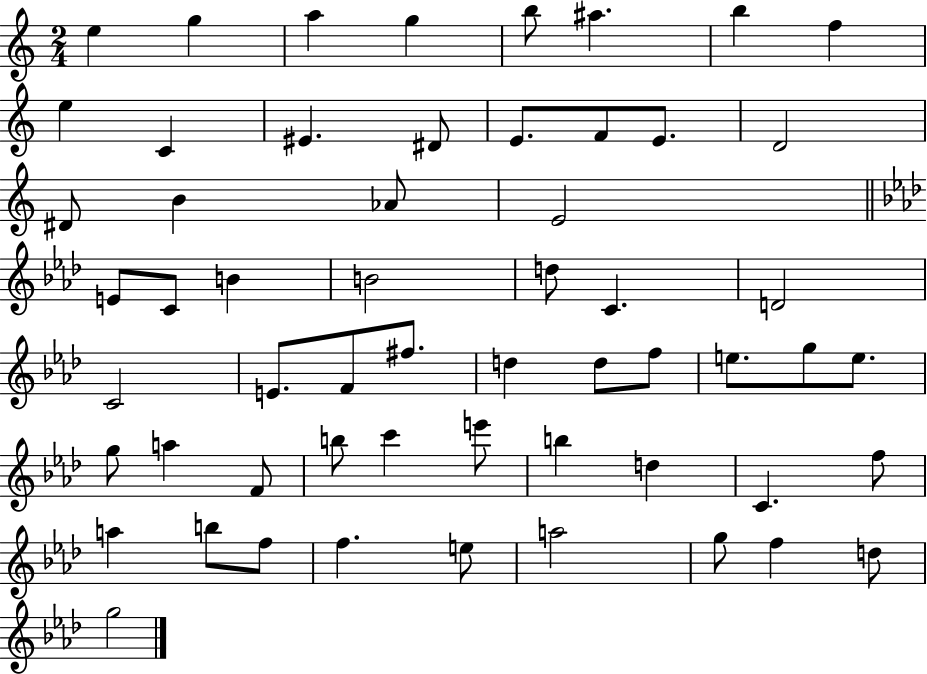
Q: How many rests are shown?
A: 0